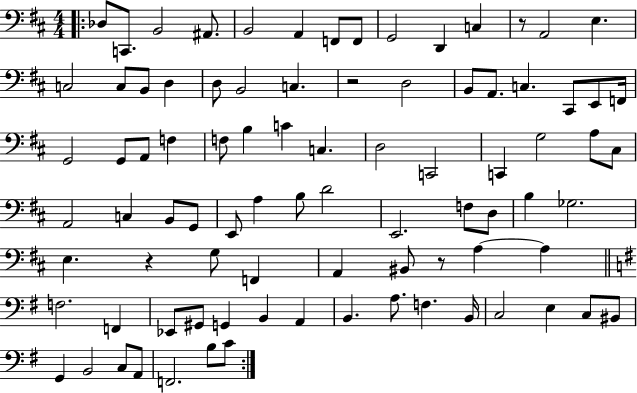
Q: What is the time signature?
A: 4/4